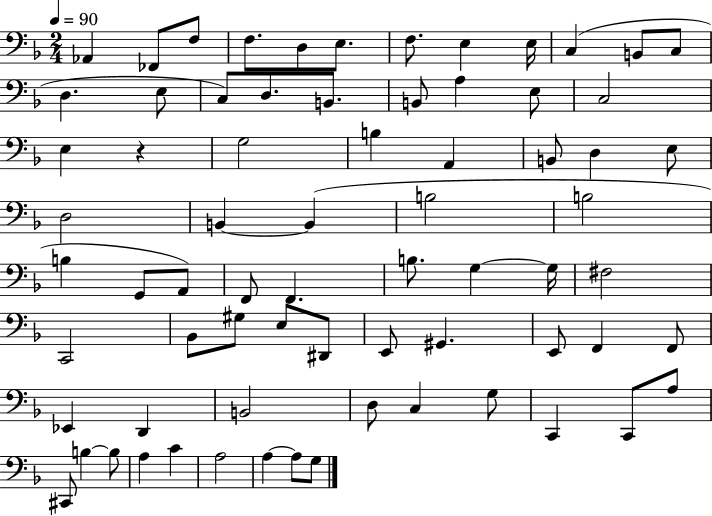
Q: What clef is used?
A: bass